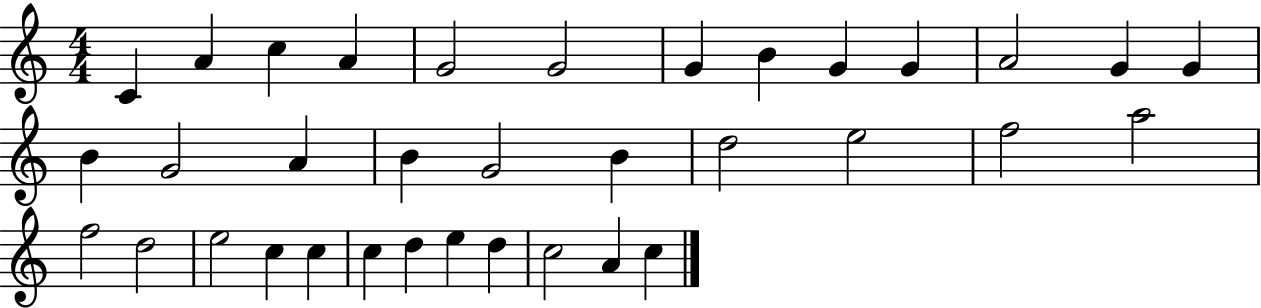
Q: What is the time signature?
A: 4/4